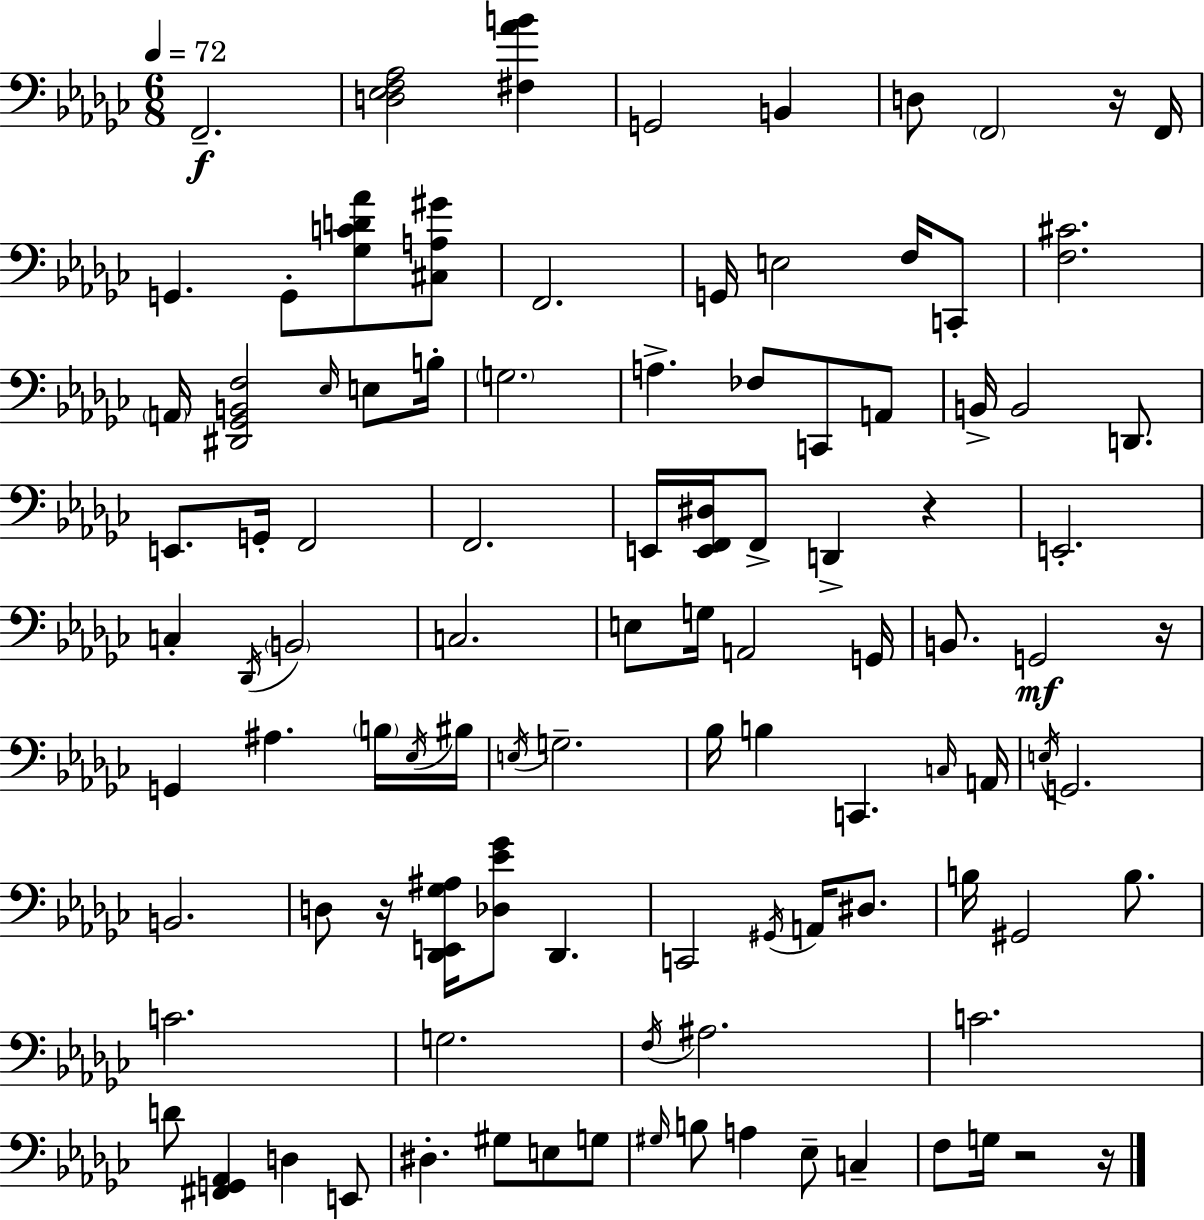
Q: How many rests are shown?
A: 6